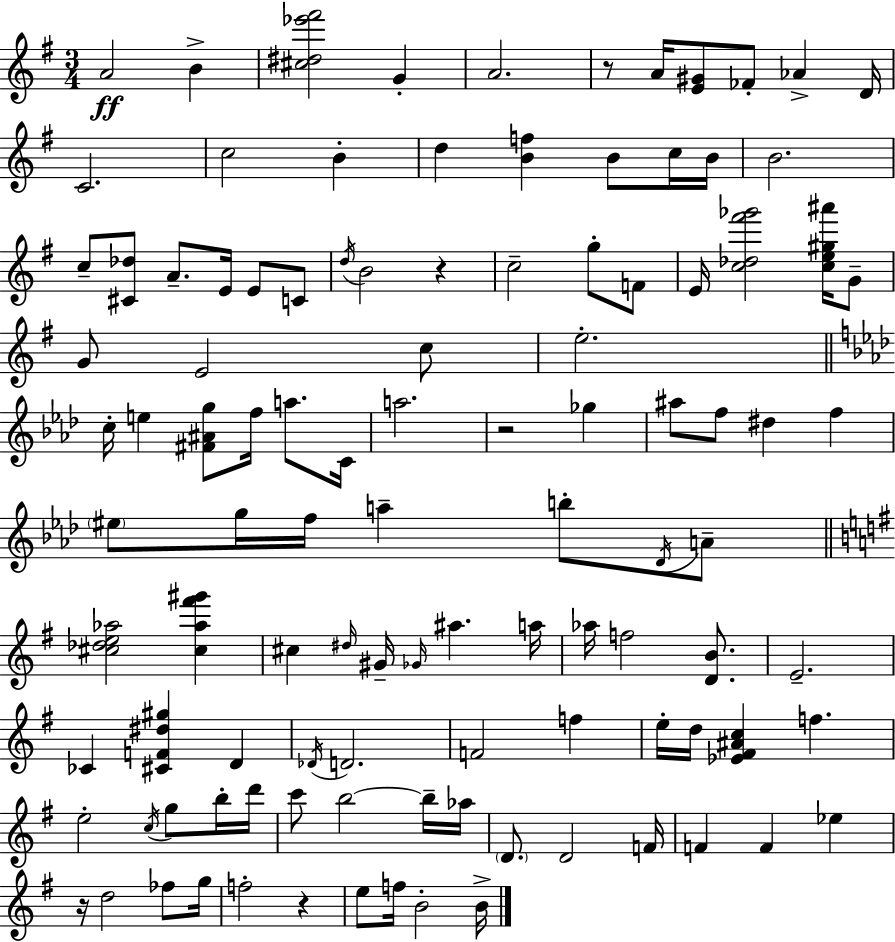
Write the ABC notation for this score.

X:1
T:
M:3/4
L:1/8
K:G
!ff!A4 !accent!B2 | [^c^d_e'f']4 .G2 | A6 | z A/2 [E^G] ._F !accent!_A2 D/2 |
C6 | c4 .B2 | d2 [B=f]2 B c/2 B/2 | B6 |
!tenuto!c [^C_d] !tenuto!A3/2 E/2 E =C | {/d/2} B4 z2 | !tenuto!c4 .g =F | E/2 [c_df'_g']4 [ce^g^a']/2 !tenuto!=G |
G E4 c | .e6 ||
K:Ab
.c/2 =e2 [^F^Ag] =f/2 =a3/2 C/2 | =a6 | z4 _g2 | ^a f ^d2 f2 |
^e g/2 f/2 !tenuto!=a2 .=b {/D/2} !tenuto!=A ||
K:G
[^c_de_a]4 [^c_af'^g']2 | ^c2 {^d/2} !tenuto!^G/2 {_G/2} ^a3 =a/2 | _a/2 =f4 [DB]3/2 | !tenuto!E6 |
_C2 [^C=F^d^g]2 =D2 | {/_D/2} =D6 | =F4 =f2 | .e/2 d/2 [_EF^Ac]2 =f3 |
.e4 {/c/2} g .b/2 d'/2 | c' b4- !tenuto!b/2 _a/2 | D3/2 D4 =F/2 | =F2 =F2 _e2 |
z/2 d4 _f g/2 | .=f4 z2 | e =f/2 .B4 !accent!B/2 |]